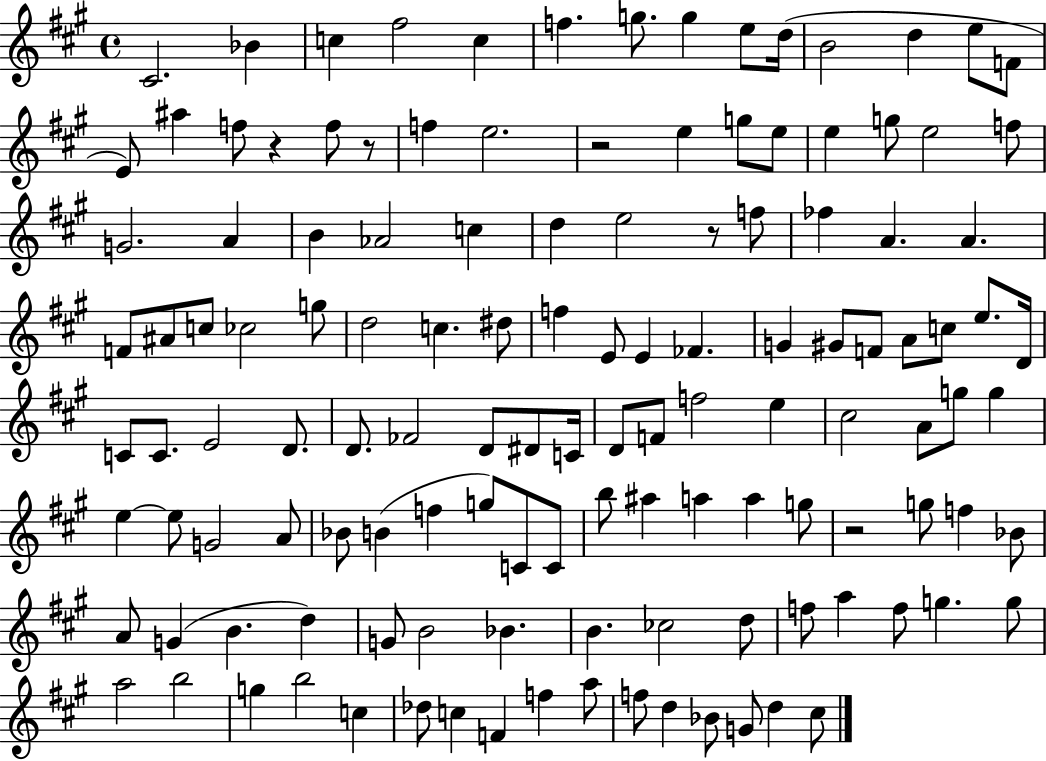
{
  \clef treble
  \time 4/4
  \defaultTimeSignature
  \key a \major
  cis'2. bes'4 | c''4 fis''2 c''4 | f''4. g''8. g''4 e''8 d''16( | b'2 d''4 e''8 f'8 | \break e'8) ais''4 f''8 r4 f''8 r8 | f''4 e''2. | r2 e''4 g''8 e''8 | e''4 g''8 e''2 f''8 | \break g'2. a'4 | b'4 aes'2 c''4 | d''4 e''2 r8 f''8 | fes''4 a'4. a'4. | \break f'8 ais'8 c''8 ces''2 g''8 | d''2 c''4. dis''8 | f''4 e'8 e'4 fes'4. | g'4 gis'8 f'8 a'8 c''8 e''8. d'16 | \break c'8 c'8. e'2 d'8. | d'8. fes'2 d'8 dis'8 c'16 | d'8 f'8 f''2 e''4 | cis''2 a'8 g''8 g''4 | \break e''4~ e''8 g'2 a'8 | bes'8 b'4( f''4 g''8) c'8 c'8 | b''8 ais''4 a''4 a''4 g''8 | r2 g''8 f''4 bes'8 | \break a'8 g'4( b'4. d''4) | g'8 b'2 bes'4. | b'4. ces''2 d''8 | f''8 a''4 f''8 g''4. g''8 | \break a''2 b''2 | g''4 b''2 c''4 | des''8 c''4 f'4 f''4 a''8 | f''8 d''4 bes'8 g'8 d''4 cis''8 | \break \bar "|."
}